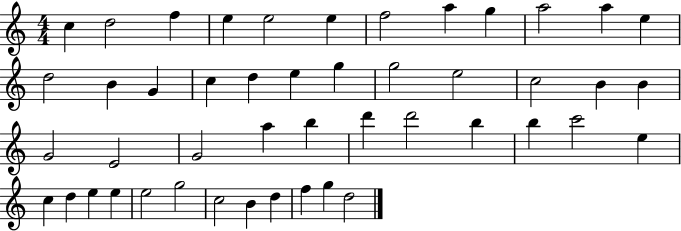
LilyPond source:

{
  \clef treble
  \numericTimeSignature
  \time 4/4
  \key c \major
  c''4 d''2 f''4 | e''4 e''2 e''4 | f''2 a''4 g''4 | a''2 a''4 e''4 | \break d''2 b'4 g'4 | c''4 d''4 e''4 g''4 | g''2 e''2 | c''2 b'4 b'4 | \break g'2 e'2 | g'2 a''4 b''4 | d'''4 d'''2 b''4 | b''4 c'''2 e''4 | \break c''4 d''4 e''4 e''4 | e''2 g''2 | c''2 b'4 d''4 | f''4 g''4 d''2 | \break \bar "|."
}